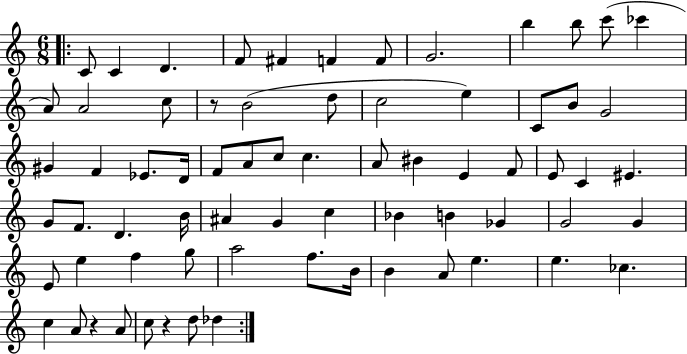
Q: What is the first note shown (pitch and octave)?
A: C4